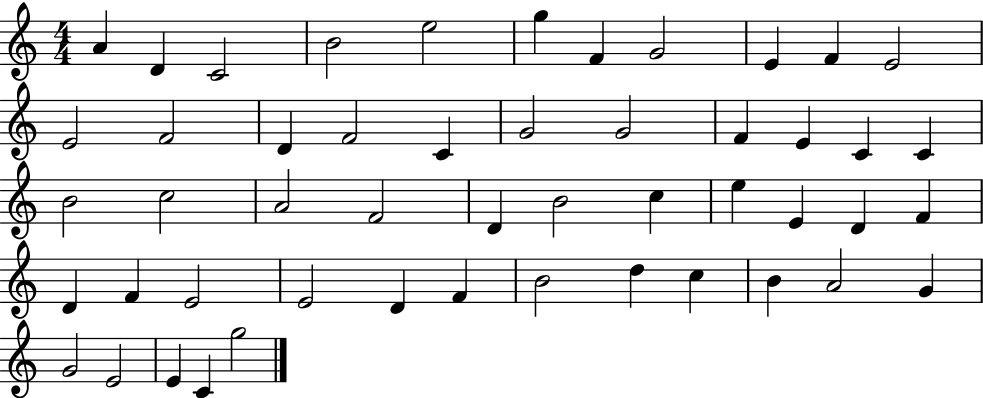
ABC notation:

X:1
T:
M:4/4
L:1/8
K:C
A2 D2 C4 | B4 e4 | g2 F2 G4 | E2 F2 E4 |
E4 F4 | D2 F4 C2 | G4 G4 | F2 E2 C2 C2 |
B4 c4 | A4 F4 | D2 B4 c2 | e2 E2 D2 F2 |
D2 F2 E4 | E4 D2 F2 | B4 d2 c2 | B2 A4 G2 |
G4 E4 | E2 C2 g4 |]